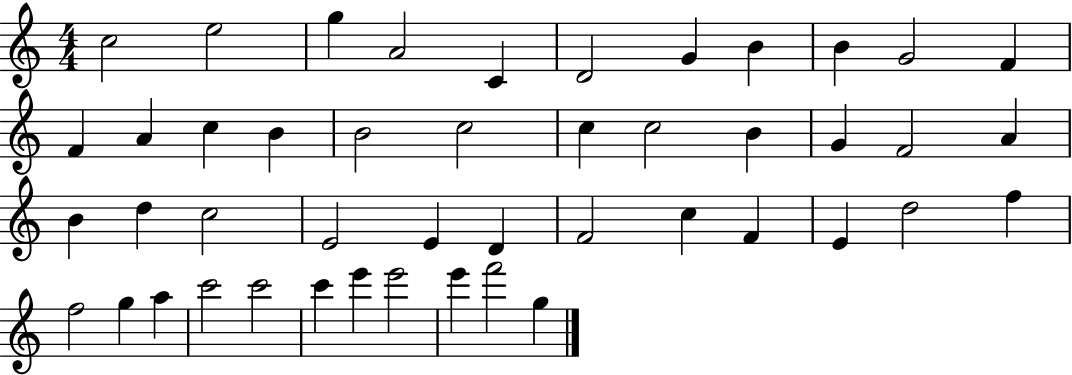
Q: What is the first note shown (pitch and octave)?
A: C5